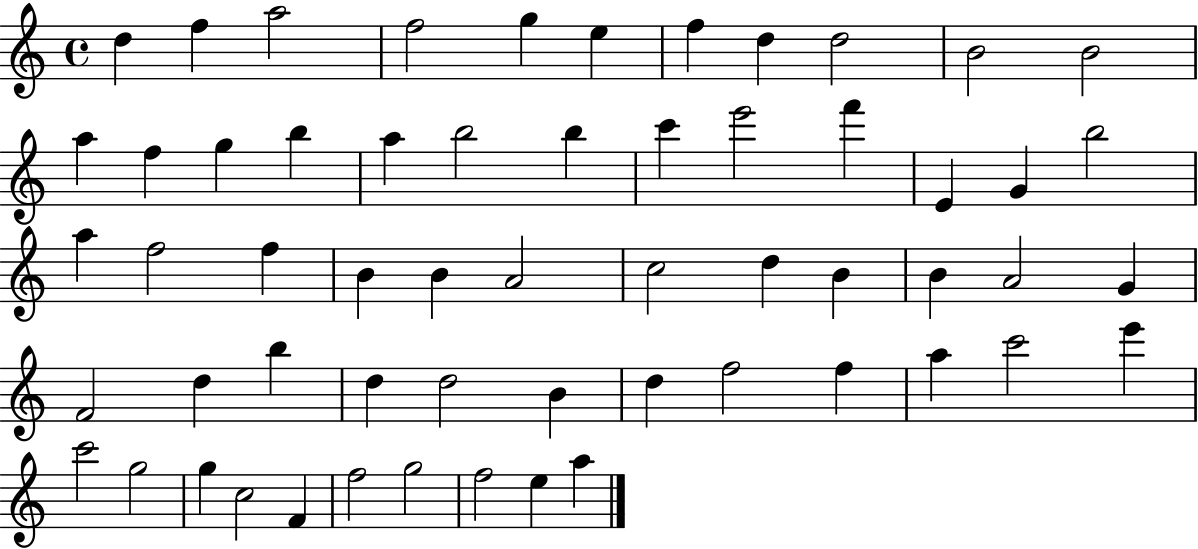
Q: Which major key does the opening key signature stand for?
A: C major